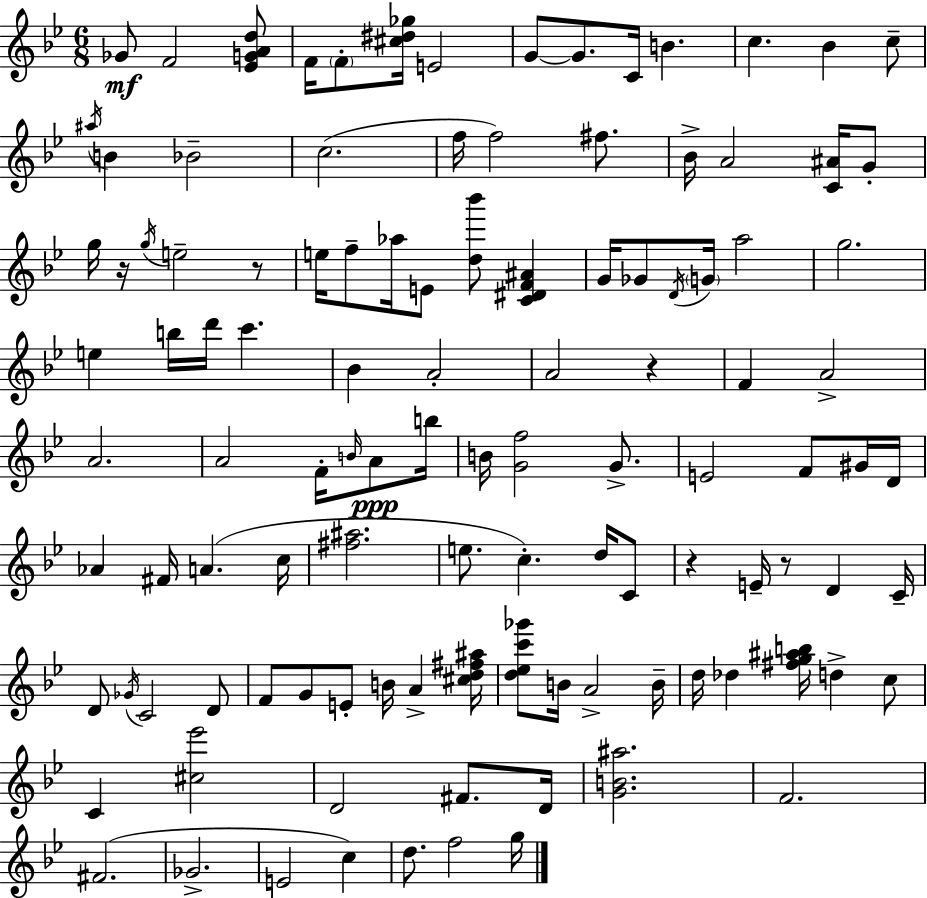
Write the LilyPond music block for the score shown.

{
  \clef treble
  \numericTimeSignature
  \time 6/8
  \key bes \major
  ges'8\mf f'2 <ees' g' a' d''>8 | f'16 \parenthesize f'8-. <cis'' dis'' ges''>16 e'2 | g'8~ g'8. c'16 b'4. | c''4. bes'4 c''8-- | \break \acciaccatura { ais''16 } b'4 bes'2-- | c''2.( | f''16 f''2) fis''8. | bes'16-> a'2 <c' ais'>16 g'8-. | \break g''16 r16 \acciaccatura { g''16 } e''2-- r8 | e''16 f''8-- aes''16 e'8 <d'' bes'''>8 <c' dis' f' ais'>4 | g'16 ges'8 \acciaccatura { d'16 } \parenthesize g'16 a''2 | g''2. | \break e''4 b''16 d'''16 c'''4. | bes'4 a'2-. | a'2 r4 | f'4 a'2-> | \break a'2. | a'2 f'16-. \grace { b'16 } a'8\ppp b''16 | b'16 <g' f''>2 g'8.-> | e'2 f'8 gis'16 d'16 | \break aes'4 fis'16 a'4.( c''16 | <fis'' ais''>2. | e''8. c''4.-.) d''16 c'8 | r4 e'16-- r8 d'4 c'16-- | \break d'8 \acciaccatura { ges'16 } c'2 d'8 | f'8 g'8 e'8-. b'16 a'4-> <cis'' d'' fis'' ais''>16 | <d'' ees'' c''' ges'''>8 b'16 a'2-> b'16-- | d''16 des''4 <fis'' g'' ais'' b''>16 d''4-> c''8 | \break c'4 <cis'' ees'''>2 | d'2 fis'8. d'16 | <g' b' ais''>2. | f'2. | \break fis'2.( | ges'2.-> | e'2 c''4) | d''8. f''2 g''16 | \break \bar "|."
}